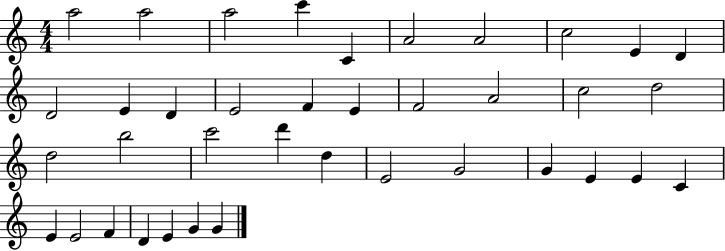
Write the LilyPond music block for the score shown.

{
  \clef treble
  \numericTimeSignature
  \time 4/4
  \key c \major
  a''2 a''2 | a''2 c'''4 c'4 | a'2 a'2 | c''2 e'4 d'4 | \break d'2 e'4 d'4 | e'2 f'4 e'4 | f'2 a'2 | c''2 d''2 | \break d''2 b''2 | c'''2 d'''4 d''4 | e'2 g'2 | g'4 e'4 e'4 c'4 | \break e'4 e'2 f'4 | d'4 e'4 g'4 g'4 | \bar "|."
}